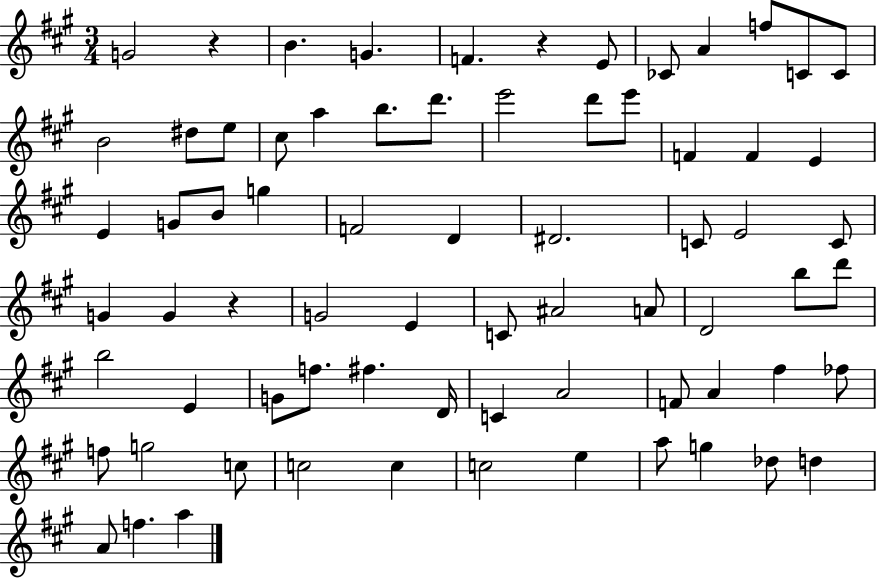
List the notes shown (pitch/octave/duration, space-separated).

G4/h R/q B4/q. G4/q. F4/q. R/q E4/e Cb4/e A4/q F5/e C4/e C4/e B4/h D#5/e E5/e C#5/e A5/q B5/e. D6/e. E6/h D6/e E6/e F4/q F4/q E4/q E4/q G4/e B4/e G5/q F4/h D4/q D#4/h. C4/e E4/h C4/e G4/q G4/q R/q G4/h E4/q C4/e A#4/h A4/e D4/h B5/e D6/e B5/h E4/q G4/e F5/e. F#5/q. D4/s C4/q A4/h F4/e A4/q F#5/q Fb5/e F5/e G5/h C5/e C5/h C5/q C5/h E5/q A5/e G5/q Db5/e D5/q A4/e F5/q. A5/q